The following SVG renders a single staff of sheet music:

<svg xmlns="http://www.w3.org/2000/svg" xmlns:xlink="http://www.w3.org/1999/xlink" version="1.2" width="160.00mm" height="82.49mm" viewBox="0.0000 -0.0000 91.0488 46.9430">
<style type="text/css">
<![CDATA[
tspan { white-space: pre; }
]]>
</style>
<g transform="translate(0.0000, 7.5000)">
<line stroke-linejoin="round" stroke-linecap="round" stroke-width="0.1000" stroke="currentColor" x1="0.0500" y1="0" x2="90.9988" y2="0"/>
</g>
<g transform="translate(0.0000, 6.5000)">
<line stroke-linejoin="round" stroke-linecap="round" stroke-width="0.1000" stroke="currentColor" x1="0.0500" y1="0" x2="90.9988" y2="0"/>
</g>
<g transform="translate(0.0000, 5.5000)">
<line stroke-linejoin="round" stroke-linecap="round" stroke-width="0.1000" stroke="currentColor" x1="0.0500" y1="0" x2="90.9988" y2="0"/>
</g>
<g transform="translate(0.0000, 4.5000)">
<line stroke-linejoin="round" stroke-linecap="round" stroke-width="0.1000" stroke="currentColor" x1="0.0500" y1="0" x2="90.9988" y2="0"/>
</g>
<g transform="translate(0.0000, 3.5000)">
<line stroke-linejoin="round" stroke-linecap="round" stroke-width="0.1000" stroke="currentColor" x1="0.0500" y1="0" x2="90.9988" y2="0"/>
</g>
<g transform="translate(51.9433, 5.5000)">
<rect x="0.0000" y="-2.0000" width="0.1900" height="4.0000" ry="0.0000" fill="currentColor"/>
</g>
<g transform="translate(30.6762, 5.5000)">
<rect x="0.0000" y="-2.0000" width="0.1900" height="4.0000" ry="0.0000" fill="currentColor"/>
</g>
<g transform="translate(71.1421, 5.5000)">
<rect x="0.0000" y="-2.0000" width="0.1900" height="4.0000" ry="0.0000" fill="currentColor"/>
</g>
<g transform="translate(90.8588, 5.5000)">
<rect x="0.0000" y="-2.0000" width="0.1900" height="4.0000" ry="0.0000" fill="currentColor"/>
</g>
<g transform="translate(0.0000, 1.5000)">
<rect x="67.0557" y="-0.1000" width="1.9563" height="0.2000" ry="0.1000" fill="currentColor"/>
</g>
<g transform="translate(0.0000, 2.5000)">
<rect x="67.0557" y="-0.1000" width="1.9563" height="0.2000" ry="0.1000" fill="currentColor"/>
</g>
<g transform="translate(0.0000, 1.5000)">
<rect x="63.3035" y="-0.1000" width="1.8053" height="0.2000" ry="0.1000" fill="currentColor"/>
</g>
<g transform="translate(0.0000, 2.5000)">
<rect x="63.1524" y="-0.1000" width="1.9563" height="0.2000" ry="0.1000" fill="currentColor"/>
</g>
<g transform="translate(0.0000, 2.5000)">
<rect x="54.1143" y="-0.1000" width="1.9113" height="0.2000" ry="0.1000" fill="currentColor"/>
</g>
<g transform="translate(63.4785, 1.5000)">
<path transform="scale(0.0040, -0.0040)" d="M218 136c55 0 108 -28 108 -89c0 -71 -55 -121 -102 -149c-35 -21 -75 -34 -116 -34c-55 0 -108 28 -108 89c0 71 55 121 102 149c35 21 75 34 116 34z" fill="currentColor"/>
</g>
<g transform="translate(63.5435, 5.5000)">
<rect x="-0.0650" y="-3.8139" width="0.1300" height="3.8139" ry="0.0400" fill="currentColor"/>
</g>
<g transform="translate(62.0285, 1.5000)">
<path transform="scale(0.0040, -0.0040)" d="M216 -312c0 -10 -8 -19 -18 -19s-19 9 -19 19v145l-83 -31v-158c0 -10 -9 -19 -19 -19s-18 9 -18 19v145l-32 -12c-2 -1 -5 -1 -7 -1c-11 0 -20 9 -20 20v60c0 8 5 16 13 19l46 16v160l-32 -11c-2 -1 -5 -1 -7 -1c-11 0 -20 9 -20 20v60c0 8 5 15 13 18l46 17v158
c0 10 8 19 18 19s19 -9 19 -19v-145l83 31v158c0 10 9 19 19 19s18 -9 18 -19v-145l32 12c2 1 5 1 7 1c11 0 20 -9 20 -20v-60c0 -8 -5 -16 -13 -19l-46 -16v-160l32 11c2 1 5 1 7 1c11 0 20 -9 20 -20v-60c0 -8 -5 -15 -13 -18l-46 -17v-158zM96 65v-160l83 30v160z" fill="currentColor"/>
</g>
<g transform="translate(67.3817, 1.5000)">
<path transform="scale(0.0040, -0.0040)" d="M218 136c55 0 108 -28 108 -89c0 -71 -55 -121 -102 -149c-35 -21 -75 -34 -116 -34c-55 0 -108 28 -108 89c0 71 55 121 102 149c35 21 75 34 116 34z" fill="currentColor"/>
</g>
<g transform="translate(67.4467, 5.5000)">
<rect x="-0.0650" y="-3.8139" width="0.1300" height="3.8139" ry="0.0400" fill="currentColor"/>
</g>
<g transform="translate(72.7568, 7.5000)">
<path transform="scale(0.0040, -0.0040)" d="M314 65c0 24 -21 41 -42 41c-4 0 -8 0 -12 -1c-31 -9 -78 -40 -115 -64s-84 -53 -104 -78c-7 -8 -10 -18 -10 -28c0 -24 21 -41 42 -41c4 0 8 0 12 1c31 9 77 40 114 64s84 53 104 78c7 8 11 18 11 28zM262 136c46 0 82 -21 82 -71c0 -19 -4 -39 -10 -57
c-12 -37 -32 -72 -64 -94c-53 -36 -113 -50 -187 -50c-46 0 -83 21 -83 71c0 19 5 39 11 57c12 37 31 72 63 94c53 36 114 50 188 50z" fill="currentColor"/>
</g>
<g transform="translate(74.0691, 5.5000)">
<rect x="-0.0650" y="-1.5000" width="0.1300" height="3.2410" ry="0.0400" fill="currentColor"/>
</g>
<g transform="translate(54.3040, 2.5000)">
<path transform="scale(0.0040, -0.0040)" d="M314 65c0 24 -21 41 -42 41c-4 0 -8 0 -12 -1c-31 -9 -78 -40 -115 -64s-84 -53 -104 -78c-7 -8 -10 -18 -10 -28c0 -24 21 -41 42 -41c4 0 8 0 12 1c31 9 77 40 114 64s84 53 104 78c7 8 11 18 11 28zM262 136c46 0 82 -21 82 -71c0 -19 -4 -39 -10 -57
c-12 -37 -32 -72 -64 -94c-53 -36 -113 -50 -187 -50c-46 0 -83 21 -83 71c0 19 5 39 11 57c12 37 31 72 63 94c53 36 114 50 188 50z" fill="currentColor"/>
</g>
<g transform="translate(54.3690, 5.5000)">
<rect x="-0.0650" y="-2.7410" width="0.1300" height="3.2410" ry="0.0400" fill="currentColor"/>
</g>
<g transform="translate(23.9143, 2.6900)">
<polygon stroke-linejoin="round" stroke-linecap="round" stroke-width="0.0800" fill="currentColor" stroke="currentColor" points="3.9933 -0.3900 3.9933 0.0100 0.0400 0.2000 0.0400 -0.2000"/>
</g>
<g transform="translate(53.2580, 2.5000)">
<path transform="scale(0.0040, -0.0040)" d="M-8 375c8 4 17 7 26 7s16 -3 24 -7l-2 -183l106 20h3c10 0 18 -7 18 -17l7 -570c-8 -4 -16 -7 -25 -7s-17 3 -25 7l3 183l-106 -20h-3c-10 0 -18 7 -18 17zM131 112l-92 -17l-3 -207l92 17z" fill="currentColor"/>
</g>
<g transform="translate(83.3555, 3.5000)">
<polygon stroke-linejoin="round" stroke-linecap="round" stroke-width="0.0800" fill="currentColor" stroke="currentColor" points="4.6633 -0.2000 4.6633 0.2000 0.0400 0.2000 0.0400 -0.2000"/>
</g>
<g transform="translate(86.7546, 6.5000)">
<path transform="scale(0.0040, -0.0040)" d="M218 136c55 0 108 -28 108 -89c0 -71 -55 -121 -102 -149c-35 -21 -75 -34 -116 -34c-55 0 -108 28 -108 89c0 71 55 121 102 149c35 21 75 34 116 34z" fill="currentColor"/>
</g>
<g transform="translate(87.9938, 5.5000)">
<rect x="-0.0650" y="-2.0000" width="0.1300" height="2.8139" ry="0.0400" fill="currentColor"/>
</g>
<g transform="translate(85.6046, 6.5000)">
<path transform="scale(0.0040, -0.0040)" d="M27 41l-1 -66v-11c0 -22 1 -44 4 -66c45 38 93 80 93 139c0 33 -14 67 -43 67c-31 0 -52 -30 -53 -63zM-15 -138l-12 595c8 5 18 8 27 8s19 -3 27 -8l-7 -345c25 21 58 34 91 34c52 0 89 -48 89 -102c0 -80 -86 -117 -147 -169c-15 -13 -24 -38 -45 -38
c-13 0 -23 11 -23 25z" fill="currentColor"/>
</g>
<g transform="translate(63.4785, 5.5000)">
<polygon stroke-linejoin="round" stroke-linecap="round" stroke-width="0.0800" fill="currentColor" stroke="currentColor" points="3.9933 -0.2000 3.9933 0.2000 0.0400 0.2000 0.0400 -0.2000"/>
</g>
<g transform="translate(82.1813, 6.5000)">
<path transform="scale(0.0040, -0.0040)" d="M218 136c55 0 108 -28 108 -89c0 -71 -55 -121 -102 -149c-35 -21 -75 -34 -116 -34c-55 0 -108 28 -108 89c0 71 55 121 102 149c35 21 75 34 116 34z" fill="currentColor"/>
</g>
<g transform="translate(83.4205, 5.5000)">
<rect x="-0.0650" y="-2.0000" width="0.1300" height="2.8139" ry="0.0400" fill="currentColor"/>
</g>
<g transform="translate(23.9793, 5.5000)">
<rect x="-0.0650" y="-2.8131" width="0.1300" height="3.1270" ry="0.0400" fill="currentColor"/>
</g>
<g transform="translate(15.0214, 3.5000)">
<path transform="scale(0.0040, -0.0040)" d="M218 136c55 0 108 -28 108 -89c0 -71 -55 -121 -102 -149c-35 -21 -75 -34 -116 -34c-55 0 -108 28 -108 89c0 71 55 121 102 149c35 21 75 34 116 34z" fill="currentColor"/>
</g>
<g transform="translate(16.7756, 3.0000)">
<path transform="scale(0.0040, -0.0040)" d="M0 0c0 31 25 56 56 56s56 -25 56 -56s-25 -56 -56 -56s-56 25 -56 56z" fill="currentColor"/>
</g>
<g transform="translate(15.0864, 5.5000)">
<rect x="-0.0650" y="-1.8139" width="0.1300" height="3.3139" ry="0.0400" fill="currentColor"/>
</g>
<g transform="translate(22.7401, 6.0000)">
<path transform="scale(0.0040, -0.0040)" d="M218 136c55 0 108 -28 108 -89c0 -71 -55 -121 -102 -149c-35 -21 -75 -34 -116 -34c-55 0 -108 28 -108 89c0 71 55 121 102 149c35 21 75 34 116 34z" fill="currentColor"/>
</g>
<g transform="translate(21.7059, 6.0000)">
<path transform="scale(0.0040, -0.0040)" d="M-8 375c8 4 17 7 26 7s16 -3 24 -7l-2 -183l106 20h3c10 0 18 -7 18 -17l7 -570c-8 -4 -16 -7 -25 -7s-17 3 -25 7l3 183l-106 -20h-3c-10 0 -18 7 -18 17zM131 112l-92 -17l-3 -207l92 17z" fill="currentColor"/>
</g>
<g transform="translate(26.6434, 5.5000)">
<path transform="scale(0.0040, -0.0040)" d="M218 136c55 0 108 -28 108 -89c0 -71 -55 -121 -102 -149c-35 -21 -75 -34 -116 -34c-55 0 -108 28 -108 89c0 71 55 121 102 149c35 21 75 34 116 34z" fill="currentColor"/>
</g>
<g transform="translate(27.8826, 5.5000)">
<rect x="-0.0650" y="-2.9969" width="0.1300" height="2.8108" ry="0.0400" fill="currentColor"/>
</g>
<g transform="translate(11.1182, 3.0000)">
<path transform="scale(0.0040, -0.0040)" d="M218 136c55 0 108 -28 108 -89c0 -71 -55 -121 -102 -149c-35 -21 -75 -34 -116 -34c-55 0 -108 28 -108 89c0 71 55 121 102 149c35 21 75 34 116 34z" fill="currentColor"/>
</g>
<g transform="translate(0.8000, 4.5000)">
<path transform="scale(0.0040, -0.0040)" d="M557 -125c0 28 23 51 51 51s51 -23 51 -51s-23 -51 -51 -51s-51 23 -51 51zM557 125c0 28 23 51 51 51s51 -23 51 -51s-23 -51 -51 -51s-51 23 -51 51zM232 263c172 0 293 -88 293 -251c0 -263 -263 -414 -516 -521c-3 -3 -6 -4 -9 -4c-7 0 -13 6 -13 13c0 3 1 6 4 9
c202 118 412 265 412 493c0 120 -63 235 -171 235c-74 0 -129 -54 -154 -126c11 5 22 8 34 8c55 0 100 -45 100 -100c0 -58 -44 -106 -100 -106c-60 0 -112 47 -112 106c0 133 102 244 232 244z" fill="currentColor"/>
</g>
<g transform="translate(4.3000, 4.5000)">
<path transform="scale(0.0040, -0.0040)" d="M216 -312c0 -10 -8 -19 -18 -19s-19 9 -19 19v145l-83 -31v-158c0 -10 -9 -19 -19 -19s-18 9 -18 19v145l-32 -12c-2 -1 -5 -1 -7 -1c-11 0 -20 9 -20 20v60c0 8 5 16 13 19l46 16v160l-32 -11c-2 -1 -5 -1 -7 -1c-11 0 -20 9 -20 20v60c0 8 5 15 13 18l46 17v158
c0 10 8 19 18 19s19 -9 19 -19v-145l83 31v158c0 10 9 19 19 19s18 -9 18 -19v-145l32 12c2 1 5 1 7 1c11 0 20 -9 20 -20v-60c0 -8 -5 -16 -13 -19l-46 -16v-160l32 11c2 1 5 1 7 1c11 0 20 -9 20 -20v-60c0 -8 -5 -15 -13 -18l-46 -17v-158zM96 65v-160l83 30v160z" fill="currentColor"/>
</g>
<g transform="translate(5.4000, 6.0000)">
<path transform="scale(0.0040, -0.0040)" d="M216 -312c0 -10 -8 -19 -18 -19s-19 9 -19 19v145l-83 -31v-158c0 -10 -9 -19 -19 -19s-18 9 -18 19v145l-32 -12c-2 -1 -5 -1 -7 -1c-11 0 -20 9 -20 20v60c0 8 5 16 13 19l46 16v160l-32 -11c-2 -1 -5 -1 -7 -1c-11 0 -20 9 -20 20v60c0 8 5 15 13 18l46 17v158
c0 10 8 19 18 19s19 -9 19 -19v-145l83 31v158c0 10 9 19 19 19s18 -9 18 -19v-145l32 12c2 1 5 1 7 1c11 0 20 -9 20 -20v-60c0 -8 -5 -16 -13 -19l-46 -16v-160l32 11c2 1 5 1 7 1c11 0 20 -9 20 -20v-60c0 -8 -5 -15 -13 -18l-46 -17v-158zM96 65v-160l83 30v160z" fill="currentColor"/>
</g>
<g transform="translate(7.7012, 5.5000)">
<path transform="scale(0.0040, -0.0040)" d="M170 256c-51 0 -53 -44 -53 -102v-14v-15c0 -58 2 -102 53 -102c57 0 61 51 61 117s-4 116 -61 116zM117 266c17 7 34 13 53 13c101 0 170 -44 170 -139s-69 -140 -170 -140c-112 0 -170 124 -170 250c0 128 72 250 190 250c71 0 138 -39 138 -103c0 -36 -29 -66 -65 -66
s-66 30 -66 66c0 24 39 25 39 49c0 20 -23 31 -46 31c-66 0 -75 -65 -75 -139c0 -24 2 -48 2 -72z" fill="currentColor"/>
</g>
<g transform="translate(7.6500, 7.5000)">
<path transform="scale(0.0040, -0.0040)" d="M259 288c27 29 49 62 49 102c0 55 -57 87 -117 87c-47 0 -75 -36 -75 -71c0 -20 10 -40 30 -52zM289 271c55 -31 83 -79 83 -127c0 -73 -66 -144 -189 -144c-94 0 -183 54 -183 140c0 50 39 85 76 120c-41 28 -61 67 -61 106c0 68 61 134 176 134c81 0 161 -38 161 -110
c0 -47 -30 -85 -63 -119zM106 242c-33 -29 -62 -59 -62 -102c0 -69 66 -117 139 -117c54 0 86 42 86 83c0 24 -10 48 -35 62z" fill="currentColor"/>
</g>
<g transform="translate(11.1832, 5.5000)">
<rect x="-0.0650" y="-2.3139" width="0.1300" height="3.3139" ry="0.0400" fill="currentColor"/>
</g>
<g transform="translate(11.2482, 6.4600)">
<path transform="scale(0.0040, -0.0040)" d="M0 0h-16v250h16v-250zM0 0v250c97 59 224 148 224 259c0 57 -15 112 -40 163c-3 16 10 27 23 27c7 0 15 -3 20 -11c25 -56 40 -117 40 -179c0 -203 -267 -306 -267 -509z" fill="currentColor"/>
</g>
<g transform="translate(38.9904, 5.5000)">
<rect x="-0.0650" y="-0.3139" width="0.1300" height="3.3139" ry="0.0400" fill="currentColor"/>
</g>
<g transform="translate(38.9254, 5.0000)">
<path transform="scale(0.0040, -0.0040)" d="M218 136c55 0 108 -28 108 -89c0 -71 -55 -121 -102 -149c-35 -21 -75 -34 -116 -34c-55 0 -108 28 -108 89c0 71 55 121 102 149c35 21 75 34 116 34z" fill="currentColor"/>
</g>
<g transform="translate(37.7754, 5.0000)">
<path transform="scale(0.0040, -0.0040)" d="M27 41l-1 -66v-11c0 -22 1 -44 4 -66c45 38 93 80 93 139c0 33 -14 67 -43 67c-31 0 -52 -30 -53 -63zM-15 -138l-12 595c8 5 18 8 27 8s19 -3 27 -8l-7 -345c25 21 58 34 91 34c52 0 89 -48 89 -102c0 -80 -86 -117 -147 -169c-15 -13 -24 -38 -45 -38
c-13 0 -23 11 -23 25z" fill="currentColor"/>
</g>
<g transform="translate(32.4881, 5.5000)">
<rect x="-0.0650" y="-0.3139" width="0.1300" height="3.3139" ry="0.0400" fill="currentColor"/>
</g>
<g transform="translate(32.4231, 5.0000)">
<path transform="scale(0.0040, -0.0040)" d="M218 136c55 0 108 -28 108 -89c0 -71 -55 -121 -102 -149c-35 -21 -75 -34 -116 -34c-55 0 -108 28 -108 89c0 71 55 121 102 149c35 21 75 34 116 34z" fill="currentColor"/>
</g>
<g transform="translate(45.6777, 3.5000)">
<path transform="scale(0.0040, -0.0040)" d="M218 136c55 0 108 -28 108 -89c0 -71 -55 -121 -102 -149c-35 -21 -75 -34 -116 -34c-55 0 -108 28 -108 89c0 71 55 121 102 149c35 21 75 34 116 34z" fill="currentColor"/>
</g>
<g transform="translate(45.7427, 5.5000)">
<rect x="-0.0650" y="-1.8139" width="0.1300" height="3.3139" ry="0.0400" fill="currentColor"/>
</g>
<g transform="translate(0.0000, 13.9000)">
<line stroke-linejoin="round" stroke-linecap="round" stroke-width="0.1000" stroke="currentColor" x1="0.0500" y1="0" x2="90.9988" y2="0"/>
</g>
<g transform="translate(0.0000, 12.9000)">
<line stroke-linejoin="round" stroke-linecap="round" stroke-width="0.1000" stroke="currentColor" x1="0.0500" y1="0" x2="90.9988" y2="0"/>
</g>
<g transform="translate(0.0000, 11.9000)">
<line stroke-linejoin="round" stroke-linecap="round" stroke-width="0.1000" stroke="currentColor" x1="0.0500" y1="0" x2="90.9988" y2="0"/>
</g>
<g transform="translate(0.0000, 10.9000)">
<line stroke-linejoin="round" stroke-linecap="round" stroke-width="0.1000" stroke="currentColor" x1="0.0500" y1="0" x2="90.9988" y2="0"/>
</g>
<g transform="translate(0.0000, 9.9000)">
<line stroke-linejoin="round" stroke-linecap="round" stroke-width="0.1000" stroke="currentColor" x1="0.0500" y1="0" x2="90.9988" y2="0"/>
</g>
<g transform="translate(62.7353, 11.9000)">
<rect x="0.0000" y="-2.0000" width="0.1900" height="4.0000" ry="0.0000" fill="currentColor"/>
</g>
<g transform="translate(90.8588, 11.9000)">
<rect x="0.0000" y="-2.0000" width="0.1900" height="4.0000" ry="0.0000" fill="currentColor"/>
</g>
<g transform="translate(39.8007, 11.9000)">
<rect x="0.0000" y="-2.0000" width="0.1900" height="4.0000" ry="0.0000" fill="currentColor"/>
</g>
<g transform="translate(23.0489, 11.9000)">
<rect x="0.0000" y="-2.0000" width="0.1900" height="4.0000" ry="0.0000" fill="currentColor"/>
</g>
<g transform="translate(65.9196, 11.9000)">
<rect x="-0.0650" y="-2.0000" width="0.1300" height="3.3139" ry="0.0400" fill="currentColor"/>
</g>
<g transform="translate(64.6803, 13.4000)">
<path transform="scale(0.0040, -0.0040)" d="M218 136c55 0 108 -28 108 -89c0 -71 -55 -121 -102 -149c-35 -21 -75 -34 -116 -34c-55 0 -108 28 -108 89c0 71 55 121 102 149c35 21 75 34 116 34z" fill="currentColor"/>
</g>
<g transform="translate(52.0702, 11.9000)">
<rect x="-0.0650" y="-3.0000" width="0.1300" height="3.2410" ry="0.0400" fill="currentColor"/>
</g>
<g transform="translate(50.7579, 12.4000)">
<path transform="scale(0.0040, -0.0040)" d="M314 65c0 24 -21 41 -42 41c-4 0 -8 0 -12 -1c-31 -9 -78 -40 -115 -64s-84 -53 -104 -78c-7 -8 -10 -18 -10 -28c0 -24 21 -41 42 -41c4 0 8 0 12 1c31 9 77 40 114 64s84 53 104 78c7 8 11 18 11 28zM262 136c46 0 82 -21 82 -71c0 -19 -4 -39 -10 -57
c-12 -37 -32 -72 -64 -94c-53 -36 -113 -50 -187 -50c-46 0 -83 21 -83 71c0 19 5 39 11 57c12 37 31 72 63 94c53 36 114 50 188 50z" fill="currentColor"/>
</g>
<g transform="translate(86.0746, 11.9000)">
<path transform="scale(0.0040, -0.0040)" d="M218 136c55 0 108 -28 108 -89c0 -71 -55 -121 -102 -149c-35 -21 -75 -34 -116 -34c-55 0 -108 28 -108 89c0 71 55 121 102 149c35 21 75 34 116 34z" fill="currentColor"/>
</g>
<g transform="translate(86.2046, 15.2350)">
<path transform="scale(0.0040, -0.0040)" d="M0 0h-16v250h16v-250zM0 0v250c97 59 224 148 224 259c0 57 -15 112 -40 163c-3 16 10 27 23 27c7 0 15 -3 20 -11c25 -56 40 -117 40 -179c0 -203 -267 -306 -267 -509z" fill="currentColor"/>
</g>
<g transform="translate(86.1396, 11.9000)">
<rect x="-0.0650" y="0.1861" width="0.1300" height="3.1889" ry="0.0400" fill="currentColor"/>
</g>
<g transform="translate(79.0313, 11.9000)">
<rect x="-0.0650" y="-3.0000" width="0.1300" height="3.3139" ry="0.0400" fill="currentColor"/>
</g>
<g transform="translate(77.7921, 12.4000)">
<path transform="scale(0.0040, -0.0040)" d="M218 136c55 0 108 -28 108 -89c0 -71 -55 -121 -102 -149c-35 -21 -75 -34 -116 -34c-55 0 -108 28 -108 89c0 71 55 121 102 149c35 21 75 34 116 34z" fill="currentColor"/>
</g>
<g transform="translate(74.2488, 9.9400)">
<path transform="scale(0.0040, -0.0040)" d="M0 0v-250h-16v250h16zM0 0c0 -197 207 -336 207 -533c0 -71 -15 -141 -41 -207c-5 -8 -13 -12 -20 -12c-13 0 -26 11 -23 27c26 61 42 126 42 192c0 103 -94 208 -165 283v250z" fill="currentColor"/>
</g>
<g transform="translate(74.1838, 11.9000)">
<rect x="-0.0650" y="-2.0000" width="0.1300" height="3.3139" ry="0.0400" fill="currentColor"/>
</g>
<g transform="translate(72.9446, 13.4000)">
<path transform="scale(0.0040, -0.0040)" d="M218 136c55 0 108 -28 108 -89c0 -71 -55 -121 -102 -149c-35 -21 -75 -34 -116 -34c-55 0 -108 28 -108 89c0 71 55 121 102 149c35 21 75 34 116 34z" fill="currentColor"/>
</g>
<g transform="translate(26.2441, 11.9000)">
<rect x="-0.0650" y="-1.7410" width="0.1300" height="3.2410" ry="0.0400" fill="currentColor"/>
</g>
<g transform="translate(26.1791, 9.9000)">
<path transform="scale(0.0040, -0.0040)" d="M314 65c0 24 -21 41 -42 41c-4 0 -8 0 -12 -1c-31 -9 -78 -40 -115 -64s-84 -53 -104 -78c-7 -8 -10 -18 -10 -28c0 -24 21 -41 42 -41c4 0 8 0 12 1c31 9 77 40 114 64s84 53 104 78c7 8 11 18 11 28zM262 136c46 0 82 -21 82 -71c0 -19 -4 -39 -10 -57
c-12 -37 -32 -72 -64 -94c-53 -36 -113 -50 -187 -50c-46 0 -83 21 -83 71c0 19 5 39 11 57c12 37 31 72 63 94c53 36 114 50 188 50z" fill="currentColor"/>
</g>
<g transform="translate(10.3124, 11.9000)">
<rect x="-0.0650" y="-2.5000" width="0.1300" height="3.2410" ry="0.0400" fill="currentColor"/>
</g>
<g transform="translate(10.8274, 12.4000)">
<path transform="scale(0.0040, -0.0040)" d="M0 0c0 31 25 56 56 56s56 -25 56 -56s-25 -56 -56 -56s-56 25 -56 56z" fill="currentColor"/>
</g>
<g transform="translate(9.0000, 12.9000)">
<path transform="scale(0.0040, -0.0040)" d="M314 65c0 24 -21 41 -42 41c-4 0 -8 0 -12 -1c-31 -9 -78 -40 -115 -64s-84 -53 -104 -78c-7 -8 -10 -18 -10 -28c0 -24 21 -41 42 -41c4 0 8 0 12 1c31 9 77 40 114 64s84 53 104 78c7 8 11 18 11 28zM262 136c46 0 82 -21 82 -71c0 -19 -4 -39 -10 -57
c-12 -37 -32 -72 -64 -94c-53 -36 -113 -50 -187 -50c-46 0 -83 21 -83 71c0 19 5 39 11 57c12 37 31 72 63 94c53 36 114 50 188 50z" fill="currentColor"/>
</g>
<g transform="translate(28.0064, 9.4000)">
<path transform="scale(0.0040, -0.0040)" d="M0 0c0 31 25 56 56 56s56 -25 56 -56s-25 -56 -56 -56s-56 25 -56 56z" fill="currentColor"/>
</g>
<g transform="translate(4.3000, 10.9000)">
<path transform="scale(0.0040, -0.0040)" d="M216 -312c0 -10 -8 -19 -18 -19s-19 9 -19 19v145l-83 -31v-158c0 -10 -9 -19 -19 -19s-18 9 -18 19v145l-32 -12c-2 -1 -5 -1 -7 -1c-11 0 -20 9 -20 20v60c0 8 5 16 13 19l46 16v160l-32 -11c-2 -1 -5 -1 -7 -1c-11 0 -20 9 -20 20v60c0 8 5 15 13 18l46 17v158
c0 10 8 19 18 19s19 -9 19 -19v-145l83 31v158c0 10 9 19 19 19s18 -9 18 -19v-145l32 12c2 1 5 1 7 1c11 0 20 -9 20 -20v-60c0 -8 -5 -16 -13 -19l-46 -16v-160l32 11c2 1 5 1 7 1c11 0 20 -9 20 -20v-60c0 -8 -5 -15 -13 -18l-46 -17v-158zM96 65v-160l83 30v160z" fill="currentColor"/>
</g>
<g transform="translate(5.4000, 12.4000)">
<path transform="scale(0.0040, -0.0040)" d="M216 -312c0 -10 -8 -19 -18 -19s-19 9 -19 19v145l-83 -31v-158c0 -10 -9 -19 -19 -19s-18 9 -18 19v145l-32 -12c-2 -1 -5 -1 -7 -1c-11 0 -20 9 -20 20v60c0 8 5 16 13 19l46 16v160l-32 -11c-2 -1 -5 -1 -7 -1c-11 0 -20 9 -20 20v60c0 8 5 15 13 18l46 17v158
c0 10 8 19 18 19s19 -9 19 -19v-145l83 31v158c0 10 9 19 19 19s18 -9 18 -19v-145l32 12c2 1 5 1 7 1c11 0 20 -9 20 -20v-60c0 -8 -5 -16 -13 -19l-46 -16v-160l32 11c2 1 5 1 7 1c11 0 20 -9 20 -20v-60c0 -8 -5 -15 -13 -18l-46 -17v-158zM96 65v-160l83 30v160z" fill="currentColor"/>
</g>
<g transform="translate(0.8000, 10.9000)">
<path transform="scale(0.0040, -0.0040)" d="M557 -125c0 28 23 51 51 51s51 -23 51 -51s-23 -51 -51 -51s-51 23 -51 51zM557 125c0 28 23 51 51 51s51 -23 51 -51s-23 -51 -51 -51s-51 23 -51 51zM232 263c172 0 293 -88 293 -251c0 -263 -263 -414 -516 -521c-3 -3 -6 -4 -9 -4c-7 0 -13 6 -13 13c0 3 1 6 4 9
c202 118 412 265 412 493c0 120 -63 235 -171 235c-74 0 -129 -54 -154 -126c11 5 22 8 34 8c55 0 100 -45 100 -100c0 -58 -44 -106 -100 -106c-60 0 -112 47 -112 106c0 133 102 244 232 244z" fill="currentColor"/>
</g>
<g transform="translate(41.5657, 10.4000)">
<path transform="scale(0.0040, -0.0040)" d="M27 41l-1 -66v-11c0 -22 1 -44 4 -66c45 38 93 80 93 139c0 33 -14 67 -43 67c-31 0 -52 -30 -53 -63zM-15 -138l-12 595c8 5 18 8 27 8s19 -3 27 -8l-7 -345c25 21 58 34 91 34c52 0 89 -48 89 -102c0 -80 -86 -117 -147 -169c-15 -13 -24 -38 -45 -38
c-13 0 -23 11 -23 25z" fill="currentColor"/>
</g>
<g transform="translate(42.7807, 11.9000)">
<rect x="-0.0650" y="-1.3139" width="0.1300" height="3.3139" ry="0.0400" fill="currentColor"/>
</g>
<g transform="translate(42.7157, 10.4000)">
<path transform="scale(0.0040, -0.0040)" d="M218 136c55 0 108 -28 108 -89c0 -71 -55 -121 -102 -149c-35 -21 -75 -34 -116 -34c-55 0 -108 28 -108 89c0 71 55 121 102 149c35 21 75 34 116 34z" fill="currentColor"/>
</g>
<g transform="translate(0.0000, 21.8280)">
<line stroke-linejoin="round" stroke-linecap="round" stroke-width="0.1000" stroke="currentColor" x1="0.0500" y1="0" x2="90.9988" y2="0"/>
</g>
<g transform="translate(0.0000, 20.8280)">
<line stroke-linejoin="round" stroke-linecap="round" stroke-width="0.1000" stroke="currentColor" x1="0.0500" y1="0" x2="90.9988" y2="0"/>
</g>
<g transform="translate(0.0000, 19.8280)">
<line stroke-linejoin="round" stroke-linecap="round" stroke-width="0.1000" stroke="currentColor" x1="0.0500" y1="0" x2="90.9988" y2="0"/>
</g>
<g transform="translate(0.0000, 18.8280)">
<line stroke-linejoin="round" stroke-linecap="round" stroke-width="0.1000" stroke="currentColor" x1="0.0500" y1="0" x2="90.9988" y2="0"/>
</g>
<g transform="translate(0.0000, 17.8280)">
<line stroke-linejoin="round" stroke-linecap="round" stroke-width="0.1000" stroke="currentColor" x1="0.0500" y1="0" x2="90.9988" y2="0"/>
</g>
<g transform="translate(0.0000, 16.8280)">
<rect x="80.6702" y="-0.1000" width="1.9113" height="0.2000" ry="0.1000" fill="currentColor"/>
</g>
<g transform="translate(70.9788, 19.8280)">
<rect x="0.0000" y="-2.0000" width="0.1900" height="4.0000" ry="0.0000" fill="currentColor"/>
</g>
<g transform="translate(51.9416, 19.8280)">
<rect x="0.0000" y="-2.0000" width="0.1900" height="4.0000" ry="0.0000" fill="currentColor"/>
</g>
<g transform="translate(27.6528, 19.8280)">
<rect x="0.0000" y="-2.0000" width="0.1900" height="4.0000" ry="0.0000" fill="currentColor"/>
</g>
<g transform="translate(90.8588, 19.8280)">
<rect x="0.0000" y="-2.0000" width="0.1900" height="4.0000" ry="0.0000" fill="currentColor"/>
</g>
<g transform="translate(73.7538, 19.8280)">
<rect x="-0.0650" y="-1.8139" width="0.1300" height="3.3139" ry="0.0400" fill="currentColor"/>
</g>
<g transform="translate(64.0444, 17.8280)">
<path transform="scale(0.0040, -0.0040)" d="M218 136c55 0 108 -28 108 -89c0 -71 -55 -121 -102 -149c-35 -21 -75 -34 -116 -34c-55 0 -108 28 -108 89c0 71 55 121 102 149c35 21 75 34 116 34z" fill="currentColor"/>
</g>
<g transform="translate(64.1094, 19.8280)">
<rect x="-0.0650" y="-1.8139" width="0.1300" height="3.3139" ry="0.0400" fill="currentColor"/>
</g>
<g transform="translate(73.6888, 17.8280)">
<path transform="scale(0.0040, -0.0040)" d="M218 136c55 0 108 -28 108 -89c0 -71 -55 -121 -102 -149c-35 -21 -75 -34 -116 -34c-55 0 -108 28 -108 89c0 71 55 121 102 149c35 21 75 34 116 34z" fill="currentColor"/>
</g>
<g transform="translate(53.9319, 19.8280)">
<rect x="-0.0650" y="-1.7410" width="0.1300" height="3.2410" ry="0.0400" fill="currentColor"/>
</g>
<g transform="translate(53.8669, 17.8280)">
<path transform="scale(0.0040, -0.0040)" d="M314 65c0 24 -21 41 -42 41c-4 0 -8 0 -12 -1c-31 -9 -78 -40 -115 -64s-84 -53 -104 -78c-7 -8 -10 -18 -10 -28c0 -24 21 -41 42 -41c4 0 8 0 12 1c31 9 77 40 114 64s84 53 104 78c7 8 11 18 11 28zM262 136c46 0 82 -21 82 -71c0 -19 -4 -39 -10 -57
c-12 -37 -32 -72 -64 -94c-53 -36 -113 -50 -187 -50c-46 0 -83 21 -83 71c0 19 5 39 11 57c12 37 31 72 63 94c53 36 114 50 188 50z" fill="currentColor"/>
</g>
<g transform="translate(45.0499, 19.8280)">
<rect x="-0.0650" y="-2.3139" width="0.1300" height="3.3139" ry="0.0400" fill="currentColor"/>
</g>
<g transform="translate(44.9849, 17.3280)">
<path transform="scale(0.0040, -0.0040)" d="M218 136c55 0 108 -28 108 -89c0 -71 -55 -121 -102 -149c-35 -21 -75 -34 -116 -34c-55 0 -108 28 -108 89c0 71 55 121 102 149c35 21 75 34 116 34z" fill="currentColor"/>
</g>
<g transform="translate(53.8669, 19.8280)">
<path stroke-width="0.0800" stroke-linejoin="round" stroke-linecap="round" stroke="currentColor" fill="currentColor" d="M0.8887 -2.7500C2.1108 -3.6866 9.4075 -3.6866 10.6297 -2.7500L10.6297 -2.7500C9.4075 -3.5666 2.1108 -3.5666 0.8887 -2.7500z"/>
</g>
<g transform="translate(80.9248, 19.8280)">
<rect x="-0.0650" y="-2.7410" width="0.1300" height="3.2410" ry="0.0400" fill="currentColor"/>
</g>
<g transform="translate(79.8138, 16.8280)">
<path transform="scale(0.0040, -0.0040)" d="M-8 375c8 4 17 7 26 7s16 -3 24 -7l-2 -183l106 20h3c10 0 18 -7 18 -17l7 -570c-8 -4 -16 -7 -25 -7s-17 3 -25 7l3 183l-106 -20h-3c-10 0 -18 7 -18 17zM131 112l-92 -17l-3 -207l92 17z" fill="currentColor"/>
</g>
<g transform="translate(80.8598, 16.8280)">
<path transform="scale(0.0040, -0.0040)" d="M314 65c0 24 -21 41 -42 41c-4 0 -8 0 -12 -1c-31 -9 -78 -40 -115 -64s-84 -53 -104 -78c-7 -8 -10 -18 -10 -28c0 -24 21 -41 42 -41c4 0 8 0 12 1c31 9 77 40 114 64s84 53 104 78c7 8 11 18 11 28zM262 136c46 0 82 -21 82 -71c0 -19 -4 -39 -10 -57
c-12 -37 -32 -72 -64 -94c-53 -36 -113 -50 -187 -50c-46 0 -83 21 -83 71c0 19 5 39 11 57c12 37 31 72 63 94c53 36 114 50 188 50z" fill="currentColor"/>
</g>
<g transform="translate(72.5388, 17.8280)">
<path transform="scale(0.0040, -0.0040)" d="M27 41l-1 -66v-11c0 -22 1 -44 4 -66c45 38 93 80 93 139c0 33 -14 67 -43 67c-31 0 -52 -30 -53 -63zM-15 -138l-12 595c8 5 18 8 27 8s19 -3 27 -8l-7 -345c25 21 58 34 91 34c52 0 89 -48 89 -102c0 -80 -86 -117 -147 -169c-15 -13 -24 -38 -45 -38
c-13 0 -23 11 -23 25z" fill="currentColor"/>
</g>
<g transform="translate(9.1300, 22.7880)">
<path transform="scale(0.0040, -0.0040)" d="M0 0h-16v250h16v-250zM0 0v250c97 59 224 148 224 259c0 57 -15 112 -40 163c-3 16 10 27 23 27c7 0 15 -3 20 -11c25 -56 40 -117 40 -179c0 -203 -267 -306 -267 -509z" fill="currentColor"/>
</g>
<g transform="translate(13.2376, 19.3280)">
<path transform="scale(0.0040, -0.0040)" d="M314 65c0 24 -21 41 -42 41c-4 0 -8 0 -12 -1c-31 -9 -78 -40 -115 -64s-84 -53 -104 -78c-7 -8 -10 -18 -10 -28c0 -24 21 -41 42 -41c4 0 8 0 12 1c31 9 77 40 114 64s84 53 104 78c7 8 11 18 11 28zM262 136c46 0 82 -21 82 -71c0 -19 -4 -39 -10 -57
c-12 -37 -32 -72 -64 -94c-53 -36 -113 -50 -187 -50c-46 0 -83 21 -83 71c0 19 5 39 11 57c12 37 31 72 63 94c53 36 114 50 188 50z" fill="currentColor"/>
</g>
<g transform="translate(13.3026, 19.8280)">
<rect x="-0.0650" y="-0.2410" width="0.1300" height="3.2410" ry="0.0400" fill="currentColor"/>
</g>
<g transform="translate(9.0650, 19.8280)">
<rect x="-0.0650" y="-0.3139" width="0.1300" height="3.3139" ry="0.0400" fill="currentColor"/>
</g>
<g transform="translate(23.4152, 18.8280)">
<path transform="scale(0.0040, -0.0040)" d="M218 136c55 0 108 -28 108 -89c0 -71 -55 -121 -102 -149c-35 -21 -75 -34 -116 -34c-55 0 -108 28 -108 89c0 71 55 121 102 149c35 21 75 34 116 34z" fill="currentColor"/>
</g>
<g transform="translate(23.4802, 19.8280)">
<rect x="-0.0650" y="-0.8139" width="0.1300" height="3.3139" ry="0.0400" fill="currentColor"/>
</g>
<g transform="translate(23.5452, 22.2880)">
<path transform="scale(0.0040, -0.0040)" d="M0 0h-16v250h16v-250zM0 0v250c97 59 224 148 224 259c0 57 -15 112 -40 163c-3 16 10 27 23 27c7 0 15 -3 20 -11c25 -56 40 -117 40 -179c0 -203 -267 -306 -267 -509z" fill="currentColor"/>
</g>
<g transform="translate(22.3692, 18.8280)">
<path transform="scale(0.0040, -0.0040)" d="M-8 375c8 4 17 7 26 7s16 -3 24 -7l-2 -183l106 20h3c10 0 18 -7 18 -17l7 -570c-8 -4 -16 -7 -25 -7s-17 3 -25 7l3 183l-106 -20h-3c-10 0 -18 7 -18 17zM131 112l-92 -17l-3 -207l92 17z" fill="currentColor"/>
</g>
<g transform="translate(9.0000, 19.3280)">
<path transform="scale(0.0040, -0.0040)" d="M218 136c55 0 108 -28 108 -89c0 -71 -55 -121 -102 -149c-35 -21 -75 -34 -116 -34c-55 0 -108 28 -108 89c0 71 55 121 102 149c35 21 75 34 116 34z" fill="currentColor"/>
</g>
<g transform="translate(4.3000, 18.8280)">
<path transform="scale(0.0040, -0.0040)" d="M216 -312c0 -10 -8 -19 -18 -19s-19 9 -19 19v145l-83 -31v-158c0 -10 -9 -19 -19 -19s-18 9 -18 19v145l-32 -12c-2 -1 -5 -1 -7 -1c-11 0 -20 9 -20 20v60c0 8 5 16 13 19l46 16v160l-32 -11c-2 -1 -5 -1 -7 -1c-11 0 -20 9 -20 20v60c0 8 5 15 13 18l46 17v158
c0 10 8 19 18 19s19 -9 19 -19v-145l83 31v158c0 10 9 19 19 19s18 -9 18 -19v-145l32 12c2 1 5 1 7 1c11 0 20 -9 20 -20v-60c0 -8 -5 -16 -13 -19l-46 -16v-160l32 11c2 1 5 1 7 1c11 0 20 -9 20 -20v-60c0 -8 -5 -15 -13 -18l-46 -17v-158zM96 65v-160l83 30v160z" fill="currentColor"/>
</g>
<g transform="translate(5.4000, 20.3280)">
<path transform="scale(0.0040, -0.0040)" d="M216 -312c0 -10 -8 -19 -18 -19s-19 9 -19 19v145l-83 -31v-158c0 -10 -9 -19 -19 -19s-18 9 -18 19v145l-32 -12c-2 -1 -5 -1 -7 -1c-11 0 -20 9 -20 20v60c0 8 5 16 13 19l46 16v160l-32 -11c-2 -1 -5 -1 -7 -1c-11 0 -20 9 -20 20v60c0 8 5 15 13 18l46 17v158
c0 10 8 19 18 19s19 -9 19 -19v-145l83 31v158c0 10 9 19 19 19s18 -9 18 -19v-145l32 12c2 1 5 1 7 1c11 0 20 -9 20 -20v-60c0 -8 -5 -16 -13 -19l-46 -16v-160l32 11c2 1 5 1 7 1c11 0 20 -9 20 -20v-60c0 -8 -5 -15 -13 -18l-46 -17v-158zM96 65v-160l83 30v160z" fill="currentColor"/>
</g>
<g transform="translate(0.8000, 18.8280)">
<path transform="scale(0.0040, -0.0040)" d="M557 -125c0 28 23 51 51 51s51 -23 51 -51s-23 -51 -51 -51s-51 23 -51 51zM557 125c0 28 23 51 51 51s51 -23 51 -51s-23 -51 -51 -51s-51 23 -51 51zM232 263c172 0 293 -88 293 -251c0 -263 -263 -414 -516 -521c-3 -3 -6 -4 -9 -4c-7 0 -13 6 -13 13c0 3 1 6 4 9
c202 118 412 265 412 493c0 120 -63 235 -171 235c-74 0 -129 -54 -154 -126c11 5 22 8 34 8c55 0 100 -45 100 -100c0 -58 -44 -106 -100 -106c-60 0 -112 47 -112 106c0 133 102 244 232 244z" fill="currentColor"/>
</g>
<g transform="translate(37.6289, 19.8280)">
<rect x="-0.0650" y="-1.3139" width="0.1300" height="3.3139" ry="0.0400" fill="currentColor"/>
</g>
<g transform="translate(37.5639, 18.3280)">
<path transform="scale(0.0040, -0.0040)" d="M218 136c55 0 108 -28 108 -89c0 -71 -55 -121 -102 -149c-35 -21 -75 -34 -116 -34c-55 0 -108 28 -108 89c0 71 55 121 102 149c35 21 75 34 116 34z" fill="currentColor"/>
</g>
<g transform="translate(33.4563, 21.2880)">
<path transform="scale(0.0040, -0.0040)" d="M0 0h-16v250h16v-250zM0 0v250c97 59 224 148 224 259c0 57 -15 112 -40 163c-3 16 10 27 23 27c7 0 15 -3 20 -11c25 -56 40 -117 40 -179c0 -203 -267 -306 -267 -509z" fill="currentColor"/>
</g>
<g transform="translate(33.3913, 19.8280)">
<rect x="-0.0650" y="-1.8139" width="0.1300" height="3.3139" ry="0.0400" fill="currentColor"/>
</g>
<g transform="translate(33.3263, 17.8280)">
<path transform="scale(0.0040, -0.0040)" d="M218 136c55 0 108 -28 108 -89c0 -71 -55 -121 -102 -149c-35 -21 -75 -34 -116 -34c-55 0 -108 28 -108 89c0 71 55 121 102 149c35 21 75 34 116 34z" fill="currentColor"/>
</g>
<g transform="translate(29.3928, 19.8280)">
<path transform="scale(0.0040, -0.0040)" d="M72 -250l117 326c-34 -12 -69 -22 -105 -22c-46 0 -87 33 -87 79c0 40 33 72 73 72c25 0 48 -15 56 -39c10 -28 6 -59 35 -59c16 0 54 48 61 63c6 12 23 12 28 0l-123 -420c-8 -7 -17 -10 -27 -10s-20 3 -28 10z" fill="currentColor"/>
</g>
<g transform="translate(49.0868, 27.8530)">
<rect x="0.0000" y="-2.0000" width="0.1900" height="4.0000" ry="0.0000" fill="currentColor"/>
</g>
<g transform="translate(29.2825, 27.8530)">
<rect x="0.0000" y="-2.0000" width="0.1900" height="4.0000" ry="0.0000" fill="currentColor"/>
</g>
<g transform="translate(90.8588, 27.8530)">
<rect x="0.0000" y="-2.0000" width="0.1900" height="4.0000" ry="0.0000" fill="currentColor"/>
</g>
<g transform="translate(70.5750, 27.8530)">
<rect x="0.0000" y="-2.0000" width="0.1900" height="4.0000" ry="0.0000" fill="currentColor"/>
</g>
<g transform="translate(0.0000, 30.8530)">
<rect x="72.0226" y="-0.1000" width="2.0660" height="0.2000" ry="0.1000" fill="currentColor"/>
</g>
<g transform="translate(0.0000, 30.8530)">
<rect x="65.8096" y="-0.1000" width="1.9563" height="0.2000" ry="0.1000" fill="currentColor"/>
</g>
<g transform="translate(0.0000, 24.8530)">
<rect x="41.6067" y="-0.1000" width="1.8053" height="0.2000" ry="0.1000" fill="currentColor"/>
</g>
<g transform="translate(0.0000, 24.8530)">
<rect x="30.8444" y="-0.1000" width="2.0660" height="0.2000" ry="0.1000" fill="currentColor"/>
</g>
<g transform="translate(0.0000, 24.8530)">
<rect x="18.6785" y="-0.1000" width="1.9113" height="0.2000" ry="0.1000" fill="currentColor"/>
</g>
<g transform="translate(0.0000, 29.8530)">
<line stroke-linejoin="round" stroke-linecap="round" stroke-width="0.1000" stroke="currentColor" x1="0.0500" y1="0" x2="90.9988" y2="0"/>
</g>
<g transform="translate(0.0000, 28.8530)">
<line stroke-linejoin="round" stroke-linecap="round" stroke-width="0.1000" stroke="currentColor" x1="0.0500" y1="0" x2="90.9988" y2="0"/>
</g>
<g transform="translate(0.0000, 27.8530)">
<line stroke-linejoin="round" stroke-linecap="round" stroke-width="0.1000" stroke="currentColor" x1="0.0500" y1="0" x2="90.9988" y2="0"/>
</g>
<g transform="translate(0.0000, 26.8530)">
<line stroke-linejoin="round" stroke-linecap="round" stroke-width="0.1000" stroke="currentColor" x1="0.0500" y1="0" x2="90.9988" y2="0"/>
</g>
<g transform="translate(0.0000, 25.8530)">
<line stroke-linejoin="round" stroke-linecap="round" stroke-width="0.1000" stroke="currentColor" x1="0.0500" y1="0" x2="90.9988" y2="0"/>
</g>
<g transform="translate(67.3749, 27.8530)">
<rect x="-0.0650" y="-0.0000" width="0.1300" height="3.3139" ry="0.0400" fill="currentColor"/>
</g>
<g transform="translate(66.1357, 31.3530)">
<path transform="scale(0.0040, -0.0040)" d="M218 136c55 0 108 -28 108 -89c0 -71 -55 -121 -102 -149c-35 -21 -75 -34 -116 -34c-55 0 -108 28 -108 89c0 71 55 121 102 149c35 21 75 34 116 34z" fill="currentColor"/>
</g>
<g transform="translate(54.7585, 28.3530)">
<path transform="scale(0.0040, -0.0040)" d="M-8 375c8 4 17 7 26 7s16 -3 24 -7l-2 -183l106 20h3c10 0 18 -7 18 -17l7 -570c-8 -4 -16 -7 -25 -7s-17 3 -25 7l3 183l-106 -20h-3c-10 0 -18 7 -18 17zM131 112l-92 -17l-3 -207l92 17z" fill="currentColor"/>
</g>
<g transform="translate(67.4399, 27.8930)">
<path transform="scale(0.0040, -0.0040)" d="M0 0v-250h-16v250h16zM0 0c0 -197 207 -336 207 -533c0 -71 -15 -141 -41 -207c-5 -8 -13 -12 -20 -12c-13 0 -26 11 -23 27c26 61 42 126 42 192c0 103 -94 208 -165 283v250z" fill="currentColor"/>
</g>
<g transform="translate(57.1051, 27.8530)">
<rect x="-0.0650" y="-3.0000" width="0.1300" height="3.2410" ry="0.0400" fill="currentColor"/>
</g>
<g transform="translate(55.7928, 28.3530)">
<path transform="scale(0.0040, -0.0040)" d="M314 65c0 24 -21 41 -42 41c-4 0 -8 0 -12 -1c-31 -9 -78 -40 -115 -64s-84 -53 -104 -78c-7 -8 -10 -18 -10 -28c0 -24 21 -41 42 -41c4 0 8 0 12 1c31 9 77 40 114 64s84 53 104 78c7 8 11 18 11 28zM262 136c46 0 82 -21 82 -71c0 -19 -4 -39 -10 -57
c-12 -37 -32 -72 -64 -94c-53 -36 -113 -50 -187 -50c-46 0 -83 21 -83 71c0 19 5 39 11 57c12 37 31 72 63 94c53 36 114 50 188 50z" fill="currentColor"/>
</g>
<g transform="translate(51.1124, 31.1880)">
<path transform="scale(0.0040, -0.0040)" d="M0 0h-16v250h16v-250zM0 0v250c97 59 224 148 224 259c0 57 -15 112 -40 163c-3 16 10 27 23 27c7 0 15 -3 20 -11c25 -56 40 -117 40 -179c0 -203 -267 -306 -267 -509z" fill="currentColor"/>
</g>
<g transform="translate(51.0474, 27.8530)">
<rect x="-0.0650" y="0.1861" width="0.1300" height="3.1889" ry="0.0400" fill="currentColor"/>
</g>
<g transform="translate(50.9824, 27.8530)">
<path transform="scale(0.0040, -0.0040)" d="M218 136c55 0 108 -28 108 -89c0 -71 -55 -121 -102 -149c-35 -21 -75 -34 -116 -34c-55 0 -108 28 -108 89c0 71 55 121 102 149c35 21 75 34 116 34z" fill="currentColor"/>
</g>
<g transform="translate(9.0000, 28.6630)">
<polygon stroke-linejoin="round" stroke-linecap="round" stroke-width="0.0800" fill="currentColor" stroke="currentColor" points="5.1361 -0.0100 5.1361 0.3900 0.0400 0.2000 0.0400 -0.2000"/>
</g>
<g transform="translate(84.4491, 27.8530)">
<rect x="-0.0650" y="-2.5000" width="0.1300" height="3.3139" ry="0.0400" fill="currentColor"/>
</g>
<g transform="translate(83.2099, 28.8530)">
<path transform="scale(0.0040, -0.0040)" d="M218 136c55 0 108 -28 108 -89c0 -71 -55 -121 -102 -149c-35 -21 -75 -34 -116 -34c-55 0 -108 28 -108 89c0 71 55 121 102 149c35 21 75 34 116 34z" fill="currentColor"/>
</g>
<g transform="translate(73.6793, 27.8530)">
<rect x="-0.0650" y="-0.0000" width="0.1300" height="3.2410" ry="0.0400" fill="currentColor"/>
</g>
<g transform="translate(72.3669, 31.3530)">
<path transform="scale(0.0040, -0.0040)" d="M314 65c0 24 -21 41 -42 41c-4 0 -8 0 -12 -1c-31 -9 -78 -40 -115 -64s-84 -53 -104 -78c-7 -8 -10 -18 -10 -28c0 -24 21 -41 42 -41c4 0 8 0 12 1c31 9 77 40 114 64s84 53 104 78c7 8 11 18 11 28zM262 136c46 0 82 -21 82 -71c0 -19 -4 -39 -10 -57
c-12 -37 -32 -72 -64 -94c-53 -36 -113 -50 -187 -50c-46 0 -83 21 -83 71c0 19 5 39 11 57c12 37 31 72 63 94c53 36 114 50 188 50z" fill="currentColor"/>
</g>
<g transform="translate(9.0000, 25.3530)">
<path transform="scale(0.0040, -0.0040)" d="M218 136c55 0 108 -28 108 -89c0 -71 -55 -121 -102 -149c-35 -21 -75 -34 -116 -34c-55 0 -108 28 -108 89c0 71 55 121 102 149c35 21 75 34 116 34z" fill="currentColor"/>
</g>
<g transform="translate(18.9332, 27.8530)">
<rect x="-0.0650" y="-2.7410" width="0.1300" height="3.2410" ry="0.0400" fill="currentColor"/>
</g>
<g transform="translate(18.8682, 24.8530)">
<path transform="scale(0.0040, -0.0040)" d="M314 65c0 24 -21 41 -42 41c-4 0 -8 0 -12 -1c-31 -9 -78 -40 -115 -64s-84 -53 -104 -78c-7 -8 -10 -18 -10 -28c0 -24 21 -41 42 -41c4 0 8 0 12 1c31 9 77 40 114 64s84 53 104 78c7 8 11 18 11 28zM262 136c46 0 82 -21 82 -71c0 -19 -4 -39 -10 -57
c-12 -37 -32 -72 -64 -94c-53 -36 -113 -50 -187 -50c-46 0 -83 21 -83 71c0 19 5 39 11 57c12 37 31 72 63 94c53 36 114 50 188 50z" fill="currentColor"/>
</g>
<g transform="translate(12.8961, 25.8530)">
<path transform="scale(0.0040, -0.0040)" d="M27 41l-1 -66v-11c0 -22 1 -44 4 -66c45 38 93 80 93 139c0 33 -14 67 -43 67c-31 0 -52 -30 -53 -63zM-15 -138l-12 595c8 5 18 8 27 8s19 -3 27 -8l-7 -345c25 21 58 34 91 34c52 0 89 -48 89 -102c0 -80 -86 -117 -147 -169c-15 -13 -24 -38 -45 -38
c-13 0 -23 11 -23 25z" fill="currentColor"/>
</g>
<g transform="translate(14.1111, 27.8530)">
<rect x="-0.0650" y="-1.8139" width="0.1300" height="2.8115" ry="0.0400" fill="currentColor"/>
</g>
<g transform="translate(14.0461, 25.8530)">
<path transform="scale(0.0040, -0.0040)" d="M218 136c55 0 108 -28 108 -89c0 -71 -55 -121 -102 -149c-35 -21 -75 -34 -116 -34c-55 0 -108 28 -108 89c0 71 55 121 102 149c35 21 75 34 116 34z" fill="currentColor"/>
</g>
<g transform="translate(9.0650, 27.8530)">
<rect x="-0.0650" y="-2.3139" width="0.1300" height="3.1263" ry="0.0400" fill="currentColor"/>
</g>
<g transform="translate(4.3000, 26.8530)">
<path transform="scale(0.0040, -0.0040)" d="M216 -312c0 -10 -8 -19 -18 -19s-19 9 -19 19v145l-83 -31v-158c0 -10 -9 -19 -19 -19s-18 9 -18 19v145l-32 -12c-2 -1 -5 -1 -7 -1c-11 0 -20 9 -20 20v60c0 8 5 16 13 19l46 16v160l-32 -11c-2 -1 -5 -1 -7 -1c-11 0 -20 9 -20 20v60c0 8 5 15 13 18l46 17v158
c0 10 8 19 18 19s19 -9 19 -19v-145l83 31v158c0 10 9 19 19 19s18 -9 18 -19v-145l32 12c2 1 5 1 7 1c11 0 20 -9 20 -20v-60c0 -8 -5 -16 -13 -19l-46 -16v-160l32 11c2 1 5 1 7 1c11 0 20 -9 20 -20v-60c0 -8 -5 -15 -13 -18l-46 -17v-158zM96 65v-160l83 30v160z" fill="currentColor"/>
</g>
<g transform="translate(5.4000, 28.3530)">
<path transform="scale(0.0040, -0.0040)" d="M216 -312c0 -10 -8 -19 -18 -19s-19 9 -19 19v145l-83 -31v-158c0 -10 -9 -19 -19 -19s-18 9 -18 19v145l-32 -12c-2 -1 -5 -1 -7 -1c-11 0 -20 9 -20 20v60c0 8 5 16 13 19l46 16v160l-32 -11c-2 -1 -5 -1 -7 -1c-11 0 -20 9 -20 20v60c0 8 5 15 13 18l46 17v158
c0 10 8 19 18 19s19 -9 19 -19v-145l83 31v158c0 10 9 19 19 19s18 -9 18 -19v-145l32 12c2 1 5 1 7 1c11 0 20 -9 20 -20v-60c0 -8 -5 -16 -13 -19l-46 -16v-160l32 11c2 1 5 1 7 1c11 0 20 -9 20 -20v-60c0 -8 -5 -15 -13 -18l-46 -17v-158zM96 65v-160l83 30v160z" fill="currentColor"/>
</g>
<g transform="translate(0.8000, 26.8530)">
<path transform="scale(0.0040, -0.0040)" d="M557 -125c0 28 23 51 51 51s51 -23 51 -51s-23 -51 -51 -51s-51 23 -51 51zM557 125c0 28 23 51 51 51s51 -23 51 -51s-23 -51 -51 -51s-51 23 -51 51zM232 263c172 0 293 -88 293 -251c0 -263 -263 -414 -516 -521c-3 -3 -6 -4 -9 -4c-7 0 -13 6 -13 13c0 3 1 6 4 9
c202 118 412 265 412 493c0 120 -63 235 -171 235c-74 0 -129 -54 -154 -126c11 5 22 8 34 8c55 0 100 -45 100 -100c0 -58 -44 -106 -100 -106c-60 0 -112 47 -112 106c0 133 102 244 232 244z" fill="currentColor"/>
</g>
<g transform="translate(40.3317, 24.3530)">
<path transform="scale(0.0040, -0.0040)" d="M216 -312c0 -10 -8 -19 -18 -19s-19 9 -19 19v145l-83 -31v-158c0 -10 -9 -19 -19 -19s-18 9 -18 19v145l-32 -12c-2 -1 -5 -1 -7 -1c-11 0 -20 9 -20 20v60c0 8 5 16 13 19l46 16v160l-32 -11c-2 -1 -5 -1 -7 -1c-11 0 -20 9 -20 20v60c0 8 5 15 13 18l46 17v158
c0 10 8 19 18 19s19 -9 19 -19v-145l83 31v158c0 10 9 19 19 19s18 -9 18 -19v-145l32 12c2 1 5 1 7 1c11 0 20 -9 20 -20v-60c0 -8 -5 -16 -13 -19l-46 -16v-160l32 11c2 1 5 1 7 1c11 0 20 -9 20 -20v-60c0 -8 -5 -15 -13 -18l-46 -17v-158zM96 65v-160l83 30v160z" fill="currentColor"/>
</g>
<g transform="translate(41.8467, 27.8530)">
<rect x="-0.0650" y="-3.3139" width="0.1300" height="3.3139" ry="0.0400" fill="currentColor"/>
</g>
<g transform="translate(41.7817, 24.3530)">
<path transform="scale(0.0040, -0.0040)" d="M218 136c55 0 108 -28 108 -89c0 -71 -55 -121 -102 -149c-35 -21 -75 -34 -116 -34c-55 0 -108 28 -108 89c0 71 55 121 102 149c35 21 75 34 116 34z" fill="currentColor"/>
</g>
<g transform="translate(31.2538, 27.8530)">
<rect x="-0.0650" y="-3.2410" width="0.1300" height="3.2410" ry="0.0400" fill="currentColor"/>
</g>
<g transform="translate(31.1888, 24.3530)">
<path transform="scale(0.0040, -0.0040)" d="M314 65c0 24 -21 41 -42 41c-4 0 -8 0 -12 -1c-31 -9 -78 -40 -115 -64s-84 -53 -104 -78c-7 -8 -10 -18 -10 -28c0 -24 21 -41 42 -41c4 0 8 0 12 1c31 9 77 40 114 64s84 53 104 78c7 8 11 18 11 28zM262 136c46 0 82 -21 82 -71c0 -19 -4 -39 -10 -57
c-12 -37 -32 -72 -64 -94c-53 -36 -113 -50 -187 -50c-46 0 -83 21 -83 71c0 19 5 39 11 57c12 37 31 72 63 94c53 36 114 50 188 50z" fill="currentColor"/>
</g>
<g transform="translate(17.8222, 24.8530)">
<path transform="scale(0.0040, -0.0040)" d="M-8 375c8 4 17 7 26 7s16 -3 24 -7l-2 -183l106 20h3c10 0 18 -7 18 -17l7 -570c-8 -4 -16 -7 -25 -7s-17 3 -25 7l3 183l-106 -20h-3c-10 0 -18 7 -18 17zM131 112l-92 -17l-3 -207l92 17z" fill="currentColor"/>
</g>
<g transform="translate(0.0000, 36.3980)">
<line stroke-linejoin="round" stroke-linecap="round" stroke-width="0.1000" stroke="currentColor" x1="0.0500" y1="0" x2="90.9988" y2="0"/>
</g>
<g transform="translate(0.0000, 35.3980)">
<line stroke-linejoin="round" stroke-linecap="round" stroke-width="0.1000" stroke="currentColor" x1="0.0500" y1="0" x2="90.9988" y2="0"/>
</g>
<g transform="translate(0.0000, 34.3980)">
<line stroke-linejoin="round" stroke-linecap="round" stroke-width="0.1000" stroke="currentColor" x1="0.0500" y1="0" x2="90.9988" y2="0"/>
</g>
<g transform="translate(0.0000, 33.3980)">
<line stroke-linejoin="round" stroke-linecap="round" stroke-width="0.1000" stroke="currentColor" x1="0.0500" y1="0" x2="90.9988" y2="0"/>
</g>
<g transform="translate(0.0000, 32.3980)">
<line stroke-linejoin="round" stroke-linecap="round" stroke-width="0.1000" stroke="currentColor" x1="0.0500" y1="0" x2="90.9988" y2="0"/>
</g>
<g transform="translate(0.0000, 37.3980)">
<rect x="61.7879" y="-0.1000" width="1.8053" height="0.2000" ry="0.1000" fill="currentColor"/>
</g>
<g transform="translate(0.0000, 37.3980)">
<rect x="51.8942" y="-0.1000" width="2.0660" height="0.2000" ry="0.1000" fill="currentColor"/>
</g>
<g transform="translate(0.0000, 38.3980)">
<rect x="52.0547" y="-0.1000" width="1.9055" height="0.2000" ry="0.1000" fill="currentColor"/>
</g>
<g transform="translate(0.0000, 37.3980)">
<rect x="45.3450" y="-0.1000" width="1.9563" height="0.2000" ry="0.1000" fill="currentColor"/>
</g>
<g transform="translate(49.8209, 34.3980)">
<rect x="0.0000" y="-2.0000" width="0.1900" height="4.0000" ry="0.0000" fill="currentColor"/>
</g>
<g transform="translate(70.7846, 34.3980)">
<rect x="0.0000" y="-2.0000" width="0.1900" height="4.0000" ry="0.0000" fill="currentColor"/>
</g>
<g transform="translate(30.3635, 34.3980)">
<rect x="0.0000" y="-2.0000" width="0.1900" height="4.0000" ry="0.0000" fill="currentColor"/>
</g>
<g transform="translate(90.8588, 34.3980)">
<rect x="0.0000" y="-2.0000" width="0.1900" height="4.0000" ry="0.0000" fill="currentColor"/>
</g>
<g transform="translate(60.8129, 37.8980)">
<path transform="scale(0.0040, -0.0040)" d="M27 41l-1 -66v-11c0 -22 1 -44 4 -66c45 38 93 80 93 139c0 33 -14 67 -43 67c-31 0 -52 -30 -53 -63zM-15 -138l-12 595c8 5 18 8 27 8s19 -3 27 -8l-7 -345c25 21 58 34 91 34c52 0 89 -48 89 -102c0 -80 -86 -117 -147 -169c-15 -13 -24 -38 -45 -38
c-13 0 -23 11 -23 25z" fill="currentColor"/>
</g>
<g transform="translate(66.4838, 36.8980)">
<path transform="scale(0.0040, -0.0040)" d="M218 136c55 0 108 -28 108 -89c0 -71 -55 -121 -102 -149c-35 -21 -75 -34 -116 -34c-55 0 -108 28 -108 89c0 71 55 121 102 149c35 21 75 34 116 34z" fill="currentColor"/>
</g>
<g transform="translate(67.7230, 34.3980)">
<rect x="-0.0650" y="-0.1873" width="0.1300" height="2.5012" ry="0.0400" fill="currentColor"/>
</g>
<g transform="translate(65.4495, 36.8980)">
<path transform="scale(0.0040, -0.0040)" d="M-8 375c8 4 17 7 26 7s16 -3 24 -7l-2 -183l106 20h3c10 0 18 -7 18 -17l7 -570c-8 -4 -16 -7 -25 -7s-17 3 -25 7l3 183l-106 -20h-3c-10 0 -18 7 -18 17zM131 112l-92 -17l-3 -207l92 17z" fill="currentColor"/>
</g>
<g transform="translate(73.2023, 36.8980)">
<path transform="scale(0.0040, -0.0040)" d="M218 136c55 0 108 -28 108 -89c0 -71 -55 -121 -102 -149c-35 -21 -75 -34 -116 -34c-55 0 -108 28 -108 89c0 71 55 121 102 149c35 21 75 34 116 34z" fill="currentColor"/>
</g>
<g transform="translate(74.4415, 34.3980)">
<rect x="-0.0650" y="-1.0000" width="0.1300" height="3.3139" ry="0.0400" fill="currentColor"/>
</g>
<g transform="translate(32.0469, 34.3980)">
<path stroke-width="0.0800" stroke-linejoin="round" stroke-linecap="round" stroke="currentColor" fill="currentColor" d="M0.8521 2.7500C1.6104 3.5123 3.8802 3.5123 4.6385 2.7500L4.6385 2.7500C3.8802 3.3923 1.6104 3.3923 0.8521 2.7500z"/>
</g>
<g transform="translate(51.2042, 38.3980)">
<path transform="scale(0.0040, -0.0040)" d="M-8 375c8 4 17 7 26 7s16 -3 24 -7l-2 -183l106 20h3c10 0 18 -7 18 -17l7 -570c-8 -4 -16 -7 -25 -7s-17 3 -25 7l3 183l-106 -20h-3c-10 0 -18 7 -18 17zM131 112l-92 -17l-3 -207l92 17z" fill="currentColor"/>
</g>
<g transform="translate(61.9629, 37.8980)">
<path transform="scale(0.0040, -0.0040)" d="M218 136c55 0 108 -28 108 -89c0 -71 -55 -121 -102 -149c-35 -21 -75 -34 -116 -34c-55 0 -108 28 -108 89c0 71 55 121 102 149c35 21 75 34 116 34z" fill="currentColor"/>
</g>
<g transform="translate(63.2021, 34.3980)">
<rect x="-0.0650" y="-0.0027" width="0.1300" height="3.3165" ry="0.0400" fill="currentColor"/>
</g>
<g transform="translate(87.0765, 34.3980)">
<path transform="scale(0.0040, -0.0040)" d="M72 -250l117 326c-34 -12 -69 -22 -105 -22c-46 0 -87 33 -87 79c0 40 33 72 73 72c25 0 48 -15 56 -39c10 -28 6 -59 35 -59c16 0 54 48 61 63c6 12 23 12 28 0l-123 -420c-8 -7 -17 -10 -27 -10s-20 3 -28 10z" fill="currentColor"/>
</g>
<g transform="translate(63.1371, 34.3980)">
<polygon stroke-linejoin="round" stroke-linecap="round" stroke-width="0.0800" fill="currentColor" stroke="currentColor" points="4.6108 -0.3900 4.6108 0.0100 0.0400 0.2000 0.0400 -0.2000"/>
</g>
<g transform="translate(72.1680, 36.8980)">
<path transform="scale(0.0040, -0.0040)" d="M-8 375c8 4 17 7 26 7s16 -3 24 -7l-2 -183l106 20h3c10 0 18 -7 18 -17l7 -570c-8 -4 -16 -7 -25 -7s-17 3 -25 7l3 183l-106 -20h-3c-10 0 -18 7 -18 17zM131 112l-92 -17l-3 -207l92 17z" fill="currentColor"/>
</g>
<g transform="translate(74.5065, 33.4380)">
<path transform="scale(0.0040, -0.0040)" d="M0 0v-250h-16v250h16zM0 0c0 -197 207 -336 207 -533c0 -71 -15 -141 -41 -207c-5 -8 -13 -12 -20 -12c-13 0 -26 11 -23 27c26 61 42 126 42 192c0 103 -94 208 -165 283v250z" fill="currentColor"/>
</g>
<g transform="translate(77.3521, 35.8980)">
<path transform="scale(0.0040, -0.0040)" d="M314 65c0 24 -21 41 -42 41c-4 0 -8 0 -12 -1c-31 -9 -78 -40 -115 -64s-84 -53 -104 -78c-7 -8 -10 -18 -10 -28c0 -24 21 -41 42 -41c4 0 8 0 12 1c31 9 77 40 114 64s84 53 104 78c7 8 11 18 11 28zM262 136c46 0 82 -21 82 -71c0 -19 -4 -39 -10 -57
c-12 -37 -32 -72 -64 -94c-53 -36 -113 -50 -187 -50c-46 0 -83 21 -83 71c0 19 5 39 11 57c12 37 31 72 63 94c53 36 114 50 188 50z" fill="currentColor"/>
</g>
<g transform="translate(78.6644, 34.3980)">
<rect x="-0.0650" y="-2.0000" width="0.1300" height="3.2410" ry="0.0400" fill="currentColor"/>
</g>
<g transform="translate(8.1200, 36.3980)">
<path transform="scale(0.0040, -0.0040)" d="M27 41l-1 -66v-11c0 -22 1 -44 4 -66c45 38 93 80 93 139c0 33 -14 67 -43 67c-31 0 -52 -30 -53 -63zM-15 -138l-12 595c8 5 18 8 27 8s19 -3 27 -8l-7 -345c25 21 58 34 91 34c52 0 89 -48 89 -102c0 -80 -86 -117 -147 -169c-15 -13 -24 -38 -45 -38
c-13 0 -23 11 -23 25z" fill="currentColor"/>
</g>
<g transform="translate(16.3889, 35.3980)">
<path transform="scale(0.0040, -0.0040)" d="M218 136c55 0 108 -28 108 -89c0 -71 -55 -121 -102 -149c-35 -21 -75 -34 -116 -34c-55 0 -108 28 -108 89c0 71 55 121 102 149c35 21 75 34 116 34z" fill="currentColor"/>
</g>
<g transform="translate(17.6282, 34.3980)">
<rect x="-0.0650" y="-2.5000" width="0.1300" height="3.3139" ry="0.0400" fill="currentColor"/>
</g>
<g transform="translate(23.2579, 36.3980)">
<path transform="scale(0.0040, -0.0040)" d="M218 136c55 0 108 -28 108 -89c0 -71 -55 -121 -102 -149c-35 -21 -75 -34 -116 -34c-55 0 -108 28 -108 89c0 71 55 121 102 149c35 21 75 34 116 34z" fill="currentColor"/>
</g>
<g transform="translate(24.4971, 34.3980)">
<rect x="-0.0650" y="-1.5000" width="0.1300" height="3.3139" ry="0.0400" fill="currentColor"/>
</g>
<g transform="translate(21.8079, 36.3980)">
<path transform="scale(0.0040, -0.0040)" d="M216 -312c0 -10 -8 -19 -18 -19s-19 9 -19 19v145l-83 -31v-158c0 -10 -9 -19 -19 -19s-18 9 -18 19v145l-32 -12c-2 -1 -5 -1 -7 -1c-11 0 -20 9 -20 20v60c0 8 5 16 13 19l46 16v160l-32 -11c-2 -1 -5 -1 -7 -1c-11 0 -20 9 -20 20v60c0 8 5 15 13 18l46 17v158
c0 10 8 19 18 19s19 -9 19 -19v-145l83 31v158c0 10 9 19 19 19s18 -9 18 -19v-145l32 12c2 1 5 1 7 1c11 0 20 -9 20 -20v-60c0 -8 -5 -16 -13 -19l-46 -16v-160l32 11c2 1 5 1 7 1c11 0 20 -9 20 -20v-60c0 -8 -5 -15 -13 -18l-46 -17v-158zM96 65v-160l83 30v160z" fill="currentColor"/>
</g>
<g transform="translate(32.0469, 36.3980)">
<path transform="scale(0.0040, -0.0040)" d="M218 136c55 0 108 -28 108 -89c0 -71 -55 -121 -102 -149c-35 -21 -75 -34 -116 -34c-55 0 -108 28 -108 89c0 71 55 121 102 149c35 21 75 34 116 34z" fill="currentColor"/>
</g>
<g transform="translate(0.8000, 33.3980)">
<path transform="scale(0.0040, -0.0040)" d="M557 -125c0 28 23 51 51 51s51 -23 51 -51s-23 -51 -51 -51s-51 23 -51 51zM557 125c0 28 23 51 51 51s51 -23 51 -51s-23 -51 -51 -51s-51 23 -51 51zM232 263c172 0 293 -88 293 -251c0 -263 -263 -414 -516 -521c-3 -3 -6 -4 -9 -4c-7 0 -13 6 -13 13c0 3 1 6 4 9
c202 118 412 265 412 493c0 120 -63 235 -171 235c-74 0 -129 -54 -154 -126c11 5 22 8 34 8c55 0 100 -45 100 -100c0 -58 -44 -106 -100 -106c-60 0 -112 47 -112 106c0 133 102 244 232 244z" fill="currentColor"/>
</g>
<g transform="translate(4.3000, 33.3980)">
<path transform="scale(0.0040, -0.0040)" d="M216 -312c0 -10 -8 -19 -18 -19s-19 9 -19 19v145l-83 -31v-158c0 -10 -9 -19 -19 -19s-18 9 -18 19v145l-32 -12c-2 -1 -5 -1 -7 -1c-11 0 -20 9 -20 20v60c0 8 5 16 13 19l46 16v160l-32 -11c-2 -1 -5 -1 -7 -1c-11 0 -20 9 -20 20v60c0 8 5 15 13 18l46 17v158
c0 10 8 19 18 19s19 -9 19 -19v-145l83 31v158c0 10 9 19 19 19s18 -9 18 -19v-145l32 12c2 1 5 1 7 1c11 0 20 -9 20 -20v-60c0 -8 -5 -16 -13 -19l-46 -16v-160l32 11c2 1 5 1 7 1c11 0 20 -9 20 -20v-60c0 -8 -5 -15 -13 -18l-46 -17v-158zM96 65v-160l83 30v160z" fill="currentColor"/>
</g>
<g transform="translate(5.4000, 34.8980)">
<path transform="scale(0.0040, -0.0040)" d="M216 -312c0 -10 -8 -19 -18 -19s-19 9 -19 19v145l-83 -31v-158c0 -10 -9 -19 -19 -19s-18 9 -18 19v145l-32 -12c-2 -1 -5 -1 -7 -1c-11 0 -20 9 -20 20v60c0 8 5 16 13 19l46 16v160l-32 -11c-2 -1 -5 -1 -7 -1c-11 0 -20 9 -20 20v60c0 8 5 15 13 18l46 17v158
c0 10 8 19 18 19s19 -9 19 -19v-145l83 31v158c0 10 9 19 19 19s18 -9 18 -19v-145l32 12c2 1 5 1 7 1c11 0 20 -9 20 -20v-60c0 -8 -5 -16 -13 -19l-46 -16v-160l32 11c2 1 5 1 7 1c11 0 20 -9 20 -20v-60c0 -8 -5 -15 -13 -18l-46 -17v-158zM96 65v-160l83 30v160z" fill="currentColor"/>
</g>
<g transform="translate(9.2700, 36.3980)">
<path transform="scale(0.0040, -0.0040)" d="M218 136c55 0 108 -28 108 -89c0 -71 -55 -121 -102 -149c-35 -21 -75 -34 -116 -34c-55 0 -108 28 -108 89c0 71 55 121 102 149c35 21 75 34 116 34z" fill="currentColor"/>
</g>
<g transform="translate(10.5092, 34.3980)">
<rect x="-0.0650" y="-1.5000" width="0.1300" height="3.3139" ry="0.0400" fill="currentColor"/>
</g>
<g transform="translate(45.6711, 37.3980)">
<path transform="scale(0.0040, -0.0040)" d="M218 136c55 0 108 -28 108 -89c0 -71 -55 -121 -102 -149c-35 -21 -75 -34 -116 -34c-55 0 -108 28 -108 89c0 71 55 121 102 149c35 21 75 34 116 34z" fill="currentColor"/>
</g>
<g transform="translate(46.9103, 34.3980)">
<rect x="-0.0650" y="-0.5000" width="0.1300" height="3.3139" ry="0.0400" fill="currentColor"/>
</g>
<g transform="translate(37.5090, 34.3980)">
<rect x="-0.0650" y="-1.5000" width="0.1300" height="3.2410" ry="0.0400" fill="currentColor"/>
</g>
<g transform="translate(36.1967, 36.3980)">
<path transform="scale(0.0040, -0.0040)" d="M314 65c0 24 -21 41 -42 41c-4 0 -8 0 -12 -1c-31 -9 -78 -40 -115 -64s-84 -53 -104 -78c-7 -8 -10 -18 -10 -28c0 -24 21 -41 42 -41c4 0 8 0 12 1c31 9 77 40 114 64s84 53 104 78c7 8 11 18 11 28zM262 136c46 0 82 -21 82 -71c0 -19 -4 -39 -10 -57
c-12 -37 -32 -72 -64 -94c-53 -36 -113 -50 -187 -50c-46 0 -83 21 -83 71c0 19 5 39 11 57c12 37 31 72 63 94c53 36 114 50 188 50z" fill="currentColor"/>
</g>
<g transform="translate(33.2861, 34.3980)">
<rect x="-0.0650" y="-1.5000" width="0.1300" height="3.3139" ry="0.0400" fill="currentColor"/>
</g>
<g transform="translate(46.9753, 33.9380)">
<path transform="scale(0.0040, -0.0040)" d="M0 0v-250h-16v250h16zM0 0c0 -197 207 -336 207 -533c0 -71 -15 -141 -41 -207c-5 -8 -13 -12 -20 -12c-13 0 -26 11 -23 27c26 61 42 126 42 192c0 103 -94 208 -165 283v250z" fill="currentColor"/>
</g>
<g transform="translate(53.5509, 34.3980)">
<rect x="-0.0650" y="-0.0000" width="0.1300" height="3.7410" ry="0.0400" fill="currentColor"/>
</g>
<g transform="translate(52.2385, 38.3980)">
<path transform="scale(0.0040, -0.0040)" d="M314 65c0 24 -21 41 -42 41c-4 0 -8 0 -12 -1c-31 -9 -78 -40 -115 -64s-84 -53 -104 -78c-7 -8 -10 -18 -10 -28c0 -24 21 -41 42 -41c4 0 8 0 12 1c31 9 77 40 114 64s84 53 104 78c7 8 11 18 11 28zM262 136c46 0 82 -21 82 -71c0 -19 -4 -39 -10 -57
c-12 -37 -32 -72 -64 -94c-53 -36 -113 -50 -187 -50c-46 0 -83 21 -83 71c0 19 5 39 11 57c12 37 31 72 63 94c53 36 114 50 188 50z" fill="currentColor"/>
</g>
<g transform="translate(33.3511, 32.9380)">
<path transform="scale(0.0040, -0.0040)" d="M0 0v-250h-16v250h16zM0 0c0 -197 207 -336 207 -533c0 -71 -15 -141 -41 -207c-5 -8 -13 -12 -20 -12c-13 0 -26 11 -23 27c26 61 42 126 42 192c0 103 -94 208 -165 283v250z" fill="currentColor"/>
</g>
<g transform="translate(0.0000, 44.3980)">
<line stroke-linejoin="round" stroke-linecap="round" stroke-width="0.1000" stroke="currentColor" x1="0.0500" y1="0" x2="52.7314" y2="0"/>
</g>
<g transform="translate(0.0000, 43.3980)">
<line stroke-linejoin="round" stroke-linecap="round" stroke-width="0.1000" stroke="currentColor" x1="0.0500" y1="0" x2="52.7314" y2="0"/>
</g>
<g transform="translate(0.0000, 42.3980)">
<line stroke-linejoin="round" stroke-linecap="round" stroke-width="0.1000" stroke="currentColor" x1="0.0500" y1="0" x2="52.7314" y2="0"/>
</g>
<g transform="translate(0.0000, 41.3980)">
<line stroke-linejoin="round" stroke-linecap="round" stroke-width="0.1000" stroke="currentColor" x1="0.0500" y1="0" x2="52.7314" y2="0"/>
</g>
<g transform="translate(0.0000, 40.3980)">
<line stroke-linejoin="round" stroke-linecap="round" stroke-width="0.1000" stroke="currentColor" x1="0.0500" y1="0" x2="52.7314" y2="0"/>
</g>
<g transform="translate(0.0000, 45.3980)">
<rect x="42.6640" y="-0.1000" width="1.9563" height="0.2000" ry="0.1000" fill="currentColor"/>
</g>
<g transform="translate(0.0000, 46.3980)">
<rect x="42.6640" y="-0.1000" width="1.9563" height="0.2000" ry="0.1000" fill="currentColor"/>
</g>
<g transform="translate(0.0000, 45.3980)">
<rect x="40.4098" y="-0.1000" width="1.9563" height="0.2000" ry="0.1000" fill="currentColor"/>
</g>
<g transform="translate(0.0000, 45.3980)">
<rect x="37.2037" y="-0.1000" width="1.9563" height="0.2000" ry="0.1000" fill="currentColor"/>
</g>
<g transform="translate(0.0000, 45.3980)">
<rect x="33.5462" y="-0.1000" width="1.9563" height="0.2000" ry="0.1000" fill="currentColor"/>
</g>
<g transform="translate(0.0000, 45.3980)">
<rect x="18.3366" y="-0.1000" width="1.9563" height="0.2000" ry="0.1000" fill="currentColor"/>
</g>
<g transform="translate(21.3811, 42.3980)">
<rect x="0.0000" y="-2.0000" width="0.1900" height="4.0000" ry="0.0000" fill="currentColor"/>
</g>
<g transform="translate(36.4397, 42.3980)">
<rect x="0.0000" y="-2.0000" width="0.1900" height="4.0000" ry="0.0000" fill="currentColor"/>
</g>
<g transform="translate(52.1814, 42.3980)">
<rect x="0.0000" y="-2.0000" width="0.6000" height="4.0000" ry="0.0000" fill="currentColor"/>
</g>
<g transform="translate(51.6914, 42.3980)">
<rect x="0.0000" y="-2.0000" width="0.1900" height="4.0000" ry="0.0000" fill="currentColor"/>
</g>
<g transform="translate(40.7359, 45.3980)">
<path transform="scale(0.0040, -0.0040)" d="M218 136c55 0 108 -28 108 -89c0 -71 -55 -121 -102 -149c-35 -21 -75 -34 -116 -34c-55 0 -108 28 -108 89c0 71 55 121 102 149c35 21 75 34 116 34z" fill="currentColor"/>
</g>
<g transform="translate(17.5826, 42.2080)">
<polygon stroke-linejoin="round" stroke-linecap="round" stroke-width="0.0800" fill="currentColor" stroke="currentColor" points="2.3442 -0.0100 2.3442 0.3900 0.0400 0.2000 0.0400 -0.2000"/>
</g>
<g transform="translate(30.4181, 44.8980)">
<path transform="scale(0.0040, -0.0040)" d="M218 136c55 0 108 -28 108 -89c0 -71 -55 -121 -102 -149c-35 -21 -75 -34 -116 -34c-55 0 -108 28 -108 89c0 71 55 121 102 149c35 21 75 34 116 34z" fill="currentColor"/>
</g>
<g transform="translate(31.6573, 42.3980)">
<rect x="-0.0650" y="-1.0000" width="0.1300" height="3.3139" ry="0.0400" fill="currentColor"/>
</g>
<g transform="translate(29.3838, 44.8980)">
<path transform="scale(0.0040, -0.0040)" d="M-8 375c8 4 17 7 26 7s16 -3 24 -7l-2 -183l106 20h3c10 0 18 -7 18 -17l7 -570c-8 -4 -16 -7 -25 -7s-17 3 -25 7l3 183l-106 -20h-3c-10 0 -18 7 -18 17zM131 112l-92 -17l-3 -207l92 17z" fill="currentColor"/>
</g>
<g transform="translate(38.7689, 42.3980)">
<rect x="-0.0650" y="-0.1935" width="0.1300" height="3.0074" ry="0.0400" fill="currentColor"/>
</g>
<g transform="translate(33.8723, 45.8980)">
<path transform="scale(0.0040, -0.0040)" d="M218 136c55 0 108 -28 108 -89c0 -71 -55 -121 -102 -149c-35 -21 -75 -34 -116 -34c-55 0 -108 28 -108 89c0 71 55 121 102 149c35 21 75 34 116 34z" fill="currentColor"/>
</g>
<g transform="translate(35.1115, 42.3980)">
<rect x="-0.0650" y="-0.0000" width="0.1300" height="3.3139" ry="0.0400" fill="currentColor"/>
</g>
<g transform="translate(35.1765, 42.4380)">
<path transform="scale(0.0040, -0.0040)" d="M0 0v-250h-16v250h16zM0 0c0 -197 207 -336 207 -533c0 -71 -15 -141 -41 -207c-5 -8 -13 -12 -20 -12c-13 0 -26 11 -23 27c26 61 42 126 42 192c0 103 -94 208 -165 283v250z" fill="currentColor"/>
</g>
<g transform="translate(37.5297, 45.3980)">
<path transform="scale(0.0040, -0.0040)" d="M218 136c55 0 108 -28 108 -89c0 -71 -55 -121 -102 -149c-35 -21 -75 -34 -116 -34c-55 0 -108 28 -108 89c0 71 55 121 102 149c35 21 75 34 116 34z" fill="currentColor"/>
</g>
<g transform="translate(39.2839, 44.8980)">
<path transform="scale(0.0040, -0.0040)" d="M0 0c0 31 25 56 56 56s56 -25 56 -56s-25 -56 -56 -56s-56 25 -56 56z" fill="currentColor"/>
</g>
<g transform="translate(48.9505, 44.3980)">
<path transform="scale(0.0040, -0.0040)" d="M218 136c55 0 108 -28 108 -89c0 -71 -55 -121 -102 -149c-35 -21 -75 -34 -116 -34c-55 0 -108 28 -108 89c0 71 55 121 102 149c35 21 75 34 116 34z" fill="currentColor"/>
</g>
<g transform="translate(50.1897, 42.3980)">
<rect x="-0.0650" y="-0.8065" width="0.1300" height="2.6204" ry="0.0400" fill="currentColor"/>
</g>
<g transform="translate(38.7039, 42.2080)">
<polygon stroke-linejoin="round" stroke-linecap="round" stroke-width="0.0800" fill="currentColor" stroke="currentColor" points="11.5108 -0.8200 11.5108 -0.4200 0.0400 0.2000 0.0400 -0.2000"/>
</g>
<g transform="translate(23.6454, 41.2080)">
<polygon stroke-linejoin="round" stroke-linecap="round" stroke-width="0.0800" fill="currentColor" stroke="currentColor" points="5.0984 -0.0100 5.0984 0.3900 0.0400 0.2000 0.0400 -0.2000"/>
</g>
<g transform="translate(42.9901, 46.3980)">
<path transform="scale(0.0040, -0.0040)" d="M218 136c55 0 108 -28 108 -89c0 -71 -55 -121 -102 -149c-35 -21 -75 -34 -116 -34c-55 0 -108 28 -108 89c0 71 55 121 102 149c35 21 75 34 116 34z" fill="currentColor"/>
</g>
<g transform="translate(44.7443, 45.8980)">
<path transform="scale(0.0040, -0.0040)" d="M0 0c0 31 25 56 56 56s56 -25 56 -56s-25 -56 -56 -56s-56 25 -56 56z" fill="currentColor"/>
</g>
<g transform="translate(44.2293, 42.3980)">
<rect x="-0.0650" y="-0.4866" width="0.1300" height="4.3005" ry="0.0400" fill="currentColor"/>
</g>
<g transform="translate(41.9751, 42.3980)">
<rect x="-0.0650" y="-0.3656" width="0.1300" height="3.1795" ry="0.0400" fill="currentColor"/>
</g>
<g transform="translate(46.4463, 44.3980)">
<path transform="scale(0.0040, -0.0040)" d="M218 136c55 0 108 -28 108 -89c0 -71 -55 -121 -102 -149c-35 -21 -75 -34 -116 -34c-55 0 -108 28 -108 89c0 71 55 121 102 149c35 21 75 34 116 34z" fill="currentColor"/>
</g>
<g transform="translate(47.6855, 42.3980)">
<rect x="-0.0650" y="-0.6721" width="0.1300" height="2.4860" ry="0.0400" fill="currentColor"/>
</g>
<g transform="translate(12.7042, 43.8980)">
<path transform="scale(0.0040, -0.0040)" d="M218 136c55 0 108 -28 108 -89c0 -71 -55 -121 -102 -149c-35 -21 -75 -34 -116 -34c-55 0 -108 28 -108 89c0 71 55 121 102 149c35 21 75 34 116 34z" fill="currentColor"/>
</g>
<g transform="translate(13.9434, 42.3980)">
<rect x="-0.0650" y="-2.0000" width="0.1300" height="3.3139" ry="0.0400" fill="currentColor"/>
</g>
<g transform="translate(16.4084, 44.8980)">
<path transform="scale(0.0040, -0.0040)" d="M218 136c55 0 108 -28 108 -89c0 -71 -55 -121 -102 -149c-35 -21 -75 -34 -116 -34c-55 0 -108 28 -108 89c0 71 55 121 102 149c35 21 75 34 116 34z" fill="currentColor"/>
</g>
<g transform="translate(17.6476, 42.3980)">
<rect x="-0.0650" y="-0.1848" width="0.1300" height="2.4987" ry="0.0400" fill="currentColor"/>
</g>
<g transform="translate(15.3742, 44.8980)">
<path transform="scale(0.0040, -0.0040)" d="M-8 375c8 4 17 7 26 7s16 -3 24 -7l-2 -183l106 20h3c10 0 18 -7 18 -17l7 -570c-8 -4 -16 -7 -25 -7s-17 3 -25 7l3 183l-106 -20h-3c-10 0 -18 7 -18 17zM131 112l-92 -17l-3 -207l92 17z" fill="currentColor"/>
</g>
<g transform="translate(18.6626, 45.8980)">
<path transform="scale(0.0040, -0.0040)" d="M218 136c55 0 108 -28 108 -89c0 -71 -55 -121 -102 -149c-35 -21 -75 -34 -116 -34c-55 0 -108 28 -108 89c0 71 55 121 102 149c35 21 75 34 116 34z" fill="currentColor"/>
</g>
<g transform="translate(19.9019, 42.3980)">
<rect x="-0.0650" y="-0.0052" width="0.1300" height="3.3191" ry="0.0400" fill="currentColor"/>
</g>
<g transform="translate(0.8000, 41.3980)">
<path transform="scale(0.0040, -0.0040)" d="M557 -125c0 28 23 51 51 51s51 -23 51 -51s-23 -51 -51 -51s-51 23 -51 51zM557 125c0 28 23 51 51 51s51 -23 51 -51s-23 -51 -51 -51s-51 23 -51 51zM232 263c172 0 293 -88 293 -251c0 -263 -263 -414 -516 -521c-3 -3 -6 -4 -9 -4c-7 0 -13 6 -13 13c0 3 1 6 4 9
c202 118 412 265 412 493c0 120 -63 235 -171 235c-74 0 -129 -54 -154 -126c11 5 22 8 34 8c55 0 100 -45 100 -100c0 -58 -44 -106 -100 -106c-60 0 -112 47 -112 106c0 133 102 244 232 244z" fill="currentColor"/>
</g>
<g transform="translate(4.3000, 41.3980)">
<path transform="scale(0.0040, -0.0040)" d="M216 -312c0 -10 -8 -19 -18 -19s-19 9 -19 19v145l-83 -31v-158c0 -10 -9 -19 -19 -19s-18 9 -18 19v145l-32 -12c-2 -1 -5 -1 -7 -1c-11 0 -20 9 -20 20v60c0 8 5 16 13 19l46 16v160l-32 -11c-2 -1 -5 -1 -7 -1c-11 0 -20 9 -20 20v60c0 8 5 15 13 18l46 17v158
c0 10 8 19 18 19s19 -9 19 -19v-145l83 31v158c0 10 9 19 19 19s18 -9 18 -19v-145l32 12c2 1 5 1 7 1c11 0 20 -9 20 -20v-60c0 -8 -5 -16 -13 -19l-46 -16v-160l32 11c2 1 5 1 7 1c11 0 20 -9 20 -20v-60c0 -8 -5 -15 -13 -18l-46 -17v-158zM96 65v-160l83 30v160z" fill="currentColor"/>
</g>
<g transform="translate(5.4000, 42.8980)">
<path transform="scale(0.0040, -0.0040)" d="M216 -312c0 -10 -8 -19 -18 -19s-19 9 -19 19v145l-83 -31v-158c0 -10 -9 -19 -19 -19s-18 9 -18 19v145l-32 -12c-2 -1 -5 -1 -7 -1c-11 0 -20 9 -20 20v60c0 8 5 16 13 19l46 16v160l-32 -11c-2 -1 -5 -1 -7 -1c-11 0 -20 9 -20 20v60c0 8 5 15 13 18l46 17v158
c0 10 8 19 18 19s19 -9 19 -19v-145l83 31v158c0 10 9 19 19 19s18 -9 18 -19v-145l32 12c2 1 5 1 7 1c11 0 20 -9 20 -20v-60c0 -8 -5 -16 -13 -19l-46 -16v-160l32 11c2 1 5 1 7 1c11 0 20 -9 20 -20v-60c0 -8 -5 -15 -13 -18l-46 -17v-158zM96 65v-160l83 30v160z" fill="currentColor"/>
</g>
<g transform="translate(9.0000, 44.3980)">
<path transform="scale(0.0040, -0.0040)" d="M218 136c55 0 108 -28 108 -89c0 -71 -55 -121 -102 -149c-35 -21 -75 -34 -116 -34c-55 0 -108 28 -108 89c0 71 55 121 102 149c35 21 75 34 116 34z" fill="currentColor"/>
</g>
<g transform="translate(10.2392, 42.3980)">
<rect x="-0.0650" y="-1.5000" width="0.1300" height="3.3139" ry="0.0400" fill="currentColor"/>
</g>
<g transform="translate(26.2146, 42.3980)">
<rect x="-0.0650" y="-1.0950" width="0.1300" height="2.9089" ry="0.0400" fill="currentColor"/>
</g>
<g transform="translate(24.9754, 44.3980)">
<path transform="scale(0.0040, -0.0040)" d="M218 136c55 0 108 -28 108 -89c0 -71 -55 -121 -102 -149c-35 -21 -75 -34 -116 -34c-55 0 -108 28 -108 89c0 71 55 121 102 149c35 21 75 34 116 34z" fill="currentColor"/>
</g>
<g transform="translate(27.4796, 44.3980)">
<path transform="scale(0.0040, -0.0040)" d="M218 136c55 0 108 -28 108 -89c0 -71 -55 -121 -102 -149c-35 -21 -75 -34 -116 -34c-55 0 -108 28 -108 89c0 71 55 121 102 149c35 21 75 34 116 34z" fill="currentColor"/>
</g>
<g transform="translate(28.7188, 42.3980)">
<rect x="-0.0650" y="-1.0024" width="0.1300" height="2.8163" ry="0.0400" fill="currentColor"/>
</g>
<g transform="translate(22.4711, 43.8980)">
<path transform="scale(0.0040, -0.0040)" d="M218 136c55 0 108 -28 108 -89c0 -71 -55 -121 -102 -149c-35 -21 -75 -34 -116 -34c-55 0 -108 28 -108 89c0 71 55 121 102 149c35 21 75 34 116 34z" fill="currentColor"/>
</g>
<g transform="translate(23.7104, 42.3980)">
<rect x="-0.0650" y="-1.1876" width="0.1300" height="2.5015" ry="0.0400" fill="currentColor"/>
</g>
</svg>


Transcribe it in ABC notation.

X:1
T:
M:6/8
L:1/8
K:D clef=bass
B, A,3 =C, D, | E,2 _E,2 A,2 | =C4 ^E ^E | G,,4 B,, _B,, |
B,,6 | A,6 | _G,2 C,4 | A,,2 A,, C,2 D, |
E, E,4 =F, | z A, G,2 B,2 | A,4- A,2 | _A,2 =C4 |
B, _A, =C4 | D4 ^D2 | D, =C,4 D,, | D,,4 B,,2 |
_G,,2 B,,2 ^G,,2 | G,,- G,,4 E,, | =C,,4 _D,, =F,, | =F,, A,,4 z |
G,,2 A,,2 =F,, D,, | A,, G,, G,, =F,,2 D,, | E,,3/2 E,, C,,3/2 G,, G,, |]